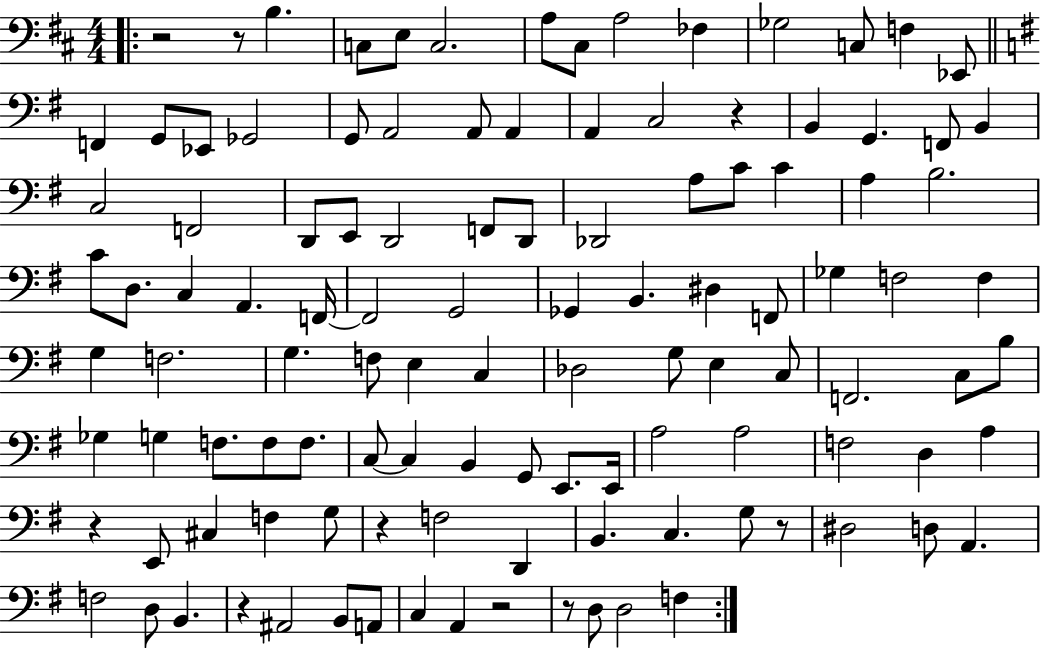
X:1
T:
M:4/4
L:1/8
K:D clef=bass
|: z4 z B,3 | =C, E, =C,6 | A, C, A,4 _F,2 | _G,4 =C, =F,2 _E,, ||
K:Em clef=bass
=F,,2 G,, _E,, _G,,4 | G,, A,,4 A,, A,,2 | A,,2 C,4 z2 | B,,2 G,,3 =F,, B,,2 |
C,4 =F,,4 | D,, E,, D,,4 =F,, D,, | _D,,4 A, C C2 | A,2 B,6 |
C D,3/2 C,2 A,,3 =F,,/2- | =F,,4 G,,4 | _G,,2 B,,3 ^D,2 =F,, | _G,2 =F,4 =F,2 |
G,2 =F,6 | G,3 =F, E,2 C,2 | _D,4 G, E,2 C, | =F,,6 C, B, |
_G,2 =G,2 =F,3/2 =F, =F,3/2 | C,- C,2 B,,2 G,, E,,3/2 E,,/2 | A,4 A,4 | =F,4 D,2 A,2 |
z2 E,, ^C,2 =F,2 G, | z2 =F,4 D,,2 | B,,3 C,3 G, z | ^D,4 =D, A,,3 |
=F,4 D, B,,3 | z2 ^A,,4 B,, =A,, | C,2 A,,2 z4 | z D, D,4 =F,2 :|